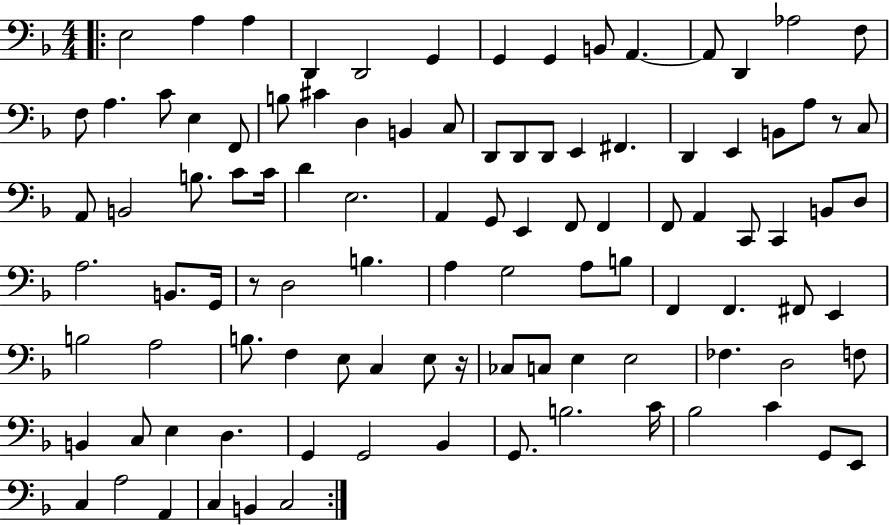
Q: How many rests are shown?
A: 3